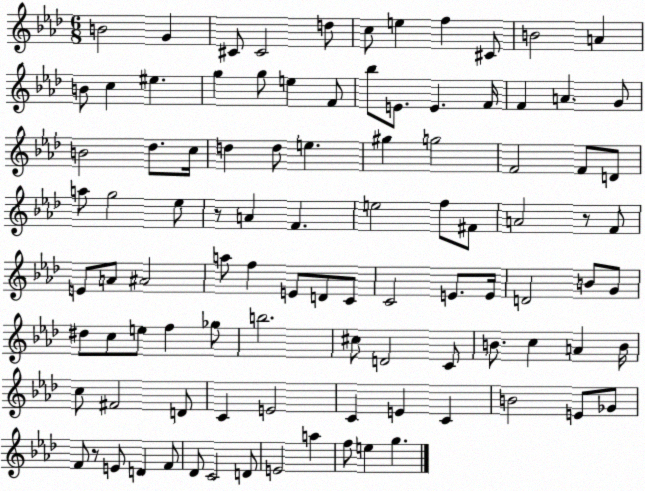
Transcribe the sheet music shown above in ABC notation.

X:1
T:
M:6/8
L:1/8
K:Ab
=B4 G2 | ^C ^C4 =d | c =e2 f2 ^C | =B4 =A2 |
=B c2 ^e3 | g2 g =e2 F | b =E3/2 =E3 F/2 | F2 =A3 G |
=B4 d3/2 c/2 | =d2 =d =e3 | ^g2 =g4 | F4 F =D |
=a g4 e | z =A2 F3 | =e4 f ^F | =A4 z F |
=E =A ^A4 | =a f2 =E =D C | C4 =E3/2 =E/2 | =D4 =B G |
^d c =e f2 _g | =b6 | ^c =D4 =C | =B3/2 c2 =A2 =B/2 |
c ^F4 =D | C2 =E4 | C2 =E2 C2 | =B4 =E _G |
F z =E =D2 F | D C4 =D | =E4 =a2 | f =e2 g3 |]